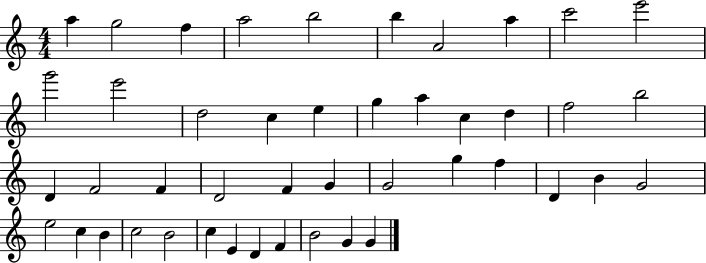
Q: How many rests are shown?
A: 0